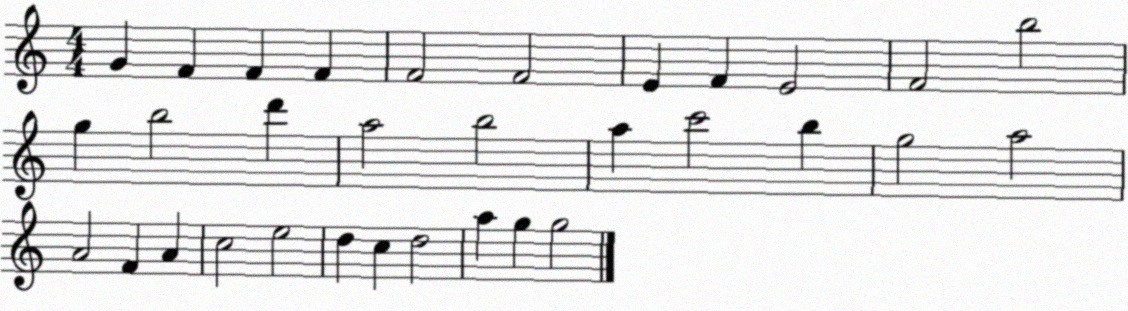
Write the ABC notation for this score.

X:1
T:
M:4/4
L:1/8
K:C
G2 F2 F2 F2 | F4 F4 | E2 F2 E4 | F4 b4 |
g2 b4 d'2 | a4 b4 | a2 c'4 b2 | g4 a4 |
A4 F2 A2 | c4 e4 | d2 c2 d4 | a2 g2 g4 |]